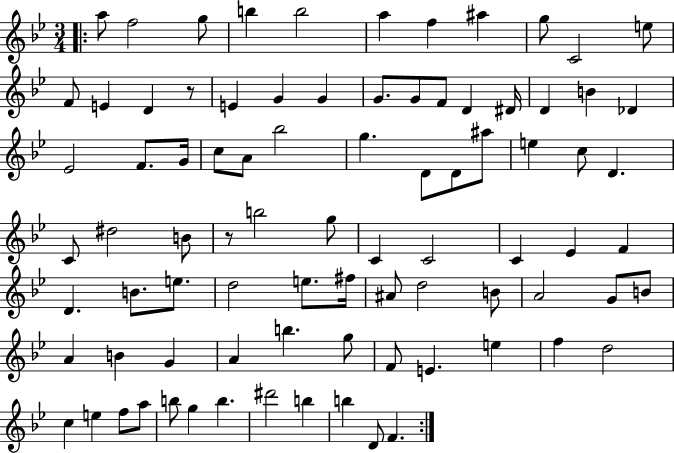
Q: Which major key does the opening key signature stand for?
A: Bb major